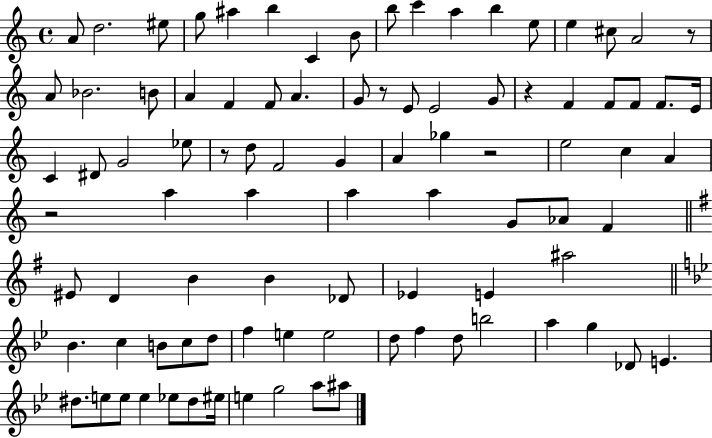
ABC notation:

X:1
T:
M:C
L:1/8
K:C
A d6 ^e | g ^a2 b2 C2 B | b c'2 a2 b2 e | e2 ^c A4 z |
A _B6 =B | A2 F2 F A3 | G z E E4 G | z2 F2 F F F3/2 E/2 |
C2 ^D G4 _e | z d F4 G2 | A2 _g2 z4 | e4 c2 A2 |
z4 a2 a2 | a2 a2 G _A F2 ||
K:Em
^E D2 B2 B2 _D | _E2 =E2 ^a4 ||
K:Bb
B3 c2 =B c d | f2 =e2 =e4 | d f2 d =b4 | a2 g2 _D =E3 |
^d3/2 =e =e =e2 _e ^d ^e/2 | =e2 g4 a ^a |]